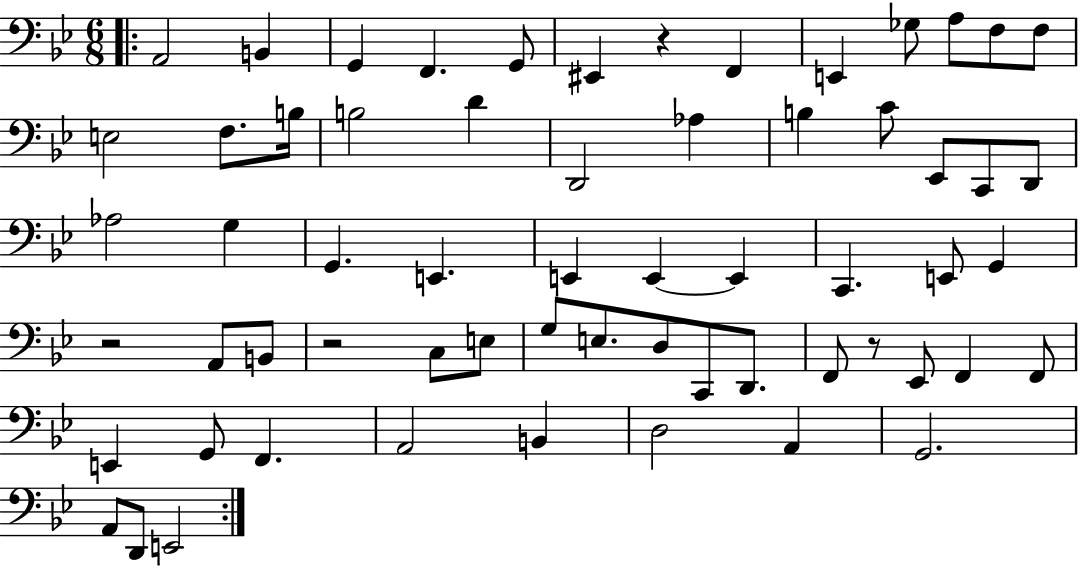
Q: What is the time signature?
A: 6/8